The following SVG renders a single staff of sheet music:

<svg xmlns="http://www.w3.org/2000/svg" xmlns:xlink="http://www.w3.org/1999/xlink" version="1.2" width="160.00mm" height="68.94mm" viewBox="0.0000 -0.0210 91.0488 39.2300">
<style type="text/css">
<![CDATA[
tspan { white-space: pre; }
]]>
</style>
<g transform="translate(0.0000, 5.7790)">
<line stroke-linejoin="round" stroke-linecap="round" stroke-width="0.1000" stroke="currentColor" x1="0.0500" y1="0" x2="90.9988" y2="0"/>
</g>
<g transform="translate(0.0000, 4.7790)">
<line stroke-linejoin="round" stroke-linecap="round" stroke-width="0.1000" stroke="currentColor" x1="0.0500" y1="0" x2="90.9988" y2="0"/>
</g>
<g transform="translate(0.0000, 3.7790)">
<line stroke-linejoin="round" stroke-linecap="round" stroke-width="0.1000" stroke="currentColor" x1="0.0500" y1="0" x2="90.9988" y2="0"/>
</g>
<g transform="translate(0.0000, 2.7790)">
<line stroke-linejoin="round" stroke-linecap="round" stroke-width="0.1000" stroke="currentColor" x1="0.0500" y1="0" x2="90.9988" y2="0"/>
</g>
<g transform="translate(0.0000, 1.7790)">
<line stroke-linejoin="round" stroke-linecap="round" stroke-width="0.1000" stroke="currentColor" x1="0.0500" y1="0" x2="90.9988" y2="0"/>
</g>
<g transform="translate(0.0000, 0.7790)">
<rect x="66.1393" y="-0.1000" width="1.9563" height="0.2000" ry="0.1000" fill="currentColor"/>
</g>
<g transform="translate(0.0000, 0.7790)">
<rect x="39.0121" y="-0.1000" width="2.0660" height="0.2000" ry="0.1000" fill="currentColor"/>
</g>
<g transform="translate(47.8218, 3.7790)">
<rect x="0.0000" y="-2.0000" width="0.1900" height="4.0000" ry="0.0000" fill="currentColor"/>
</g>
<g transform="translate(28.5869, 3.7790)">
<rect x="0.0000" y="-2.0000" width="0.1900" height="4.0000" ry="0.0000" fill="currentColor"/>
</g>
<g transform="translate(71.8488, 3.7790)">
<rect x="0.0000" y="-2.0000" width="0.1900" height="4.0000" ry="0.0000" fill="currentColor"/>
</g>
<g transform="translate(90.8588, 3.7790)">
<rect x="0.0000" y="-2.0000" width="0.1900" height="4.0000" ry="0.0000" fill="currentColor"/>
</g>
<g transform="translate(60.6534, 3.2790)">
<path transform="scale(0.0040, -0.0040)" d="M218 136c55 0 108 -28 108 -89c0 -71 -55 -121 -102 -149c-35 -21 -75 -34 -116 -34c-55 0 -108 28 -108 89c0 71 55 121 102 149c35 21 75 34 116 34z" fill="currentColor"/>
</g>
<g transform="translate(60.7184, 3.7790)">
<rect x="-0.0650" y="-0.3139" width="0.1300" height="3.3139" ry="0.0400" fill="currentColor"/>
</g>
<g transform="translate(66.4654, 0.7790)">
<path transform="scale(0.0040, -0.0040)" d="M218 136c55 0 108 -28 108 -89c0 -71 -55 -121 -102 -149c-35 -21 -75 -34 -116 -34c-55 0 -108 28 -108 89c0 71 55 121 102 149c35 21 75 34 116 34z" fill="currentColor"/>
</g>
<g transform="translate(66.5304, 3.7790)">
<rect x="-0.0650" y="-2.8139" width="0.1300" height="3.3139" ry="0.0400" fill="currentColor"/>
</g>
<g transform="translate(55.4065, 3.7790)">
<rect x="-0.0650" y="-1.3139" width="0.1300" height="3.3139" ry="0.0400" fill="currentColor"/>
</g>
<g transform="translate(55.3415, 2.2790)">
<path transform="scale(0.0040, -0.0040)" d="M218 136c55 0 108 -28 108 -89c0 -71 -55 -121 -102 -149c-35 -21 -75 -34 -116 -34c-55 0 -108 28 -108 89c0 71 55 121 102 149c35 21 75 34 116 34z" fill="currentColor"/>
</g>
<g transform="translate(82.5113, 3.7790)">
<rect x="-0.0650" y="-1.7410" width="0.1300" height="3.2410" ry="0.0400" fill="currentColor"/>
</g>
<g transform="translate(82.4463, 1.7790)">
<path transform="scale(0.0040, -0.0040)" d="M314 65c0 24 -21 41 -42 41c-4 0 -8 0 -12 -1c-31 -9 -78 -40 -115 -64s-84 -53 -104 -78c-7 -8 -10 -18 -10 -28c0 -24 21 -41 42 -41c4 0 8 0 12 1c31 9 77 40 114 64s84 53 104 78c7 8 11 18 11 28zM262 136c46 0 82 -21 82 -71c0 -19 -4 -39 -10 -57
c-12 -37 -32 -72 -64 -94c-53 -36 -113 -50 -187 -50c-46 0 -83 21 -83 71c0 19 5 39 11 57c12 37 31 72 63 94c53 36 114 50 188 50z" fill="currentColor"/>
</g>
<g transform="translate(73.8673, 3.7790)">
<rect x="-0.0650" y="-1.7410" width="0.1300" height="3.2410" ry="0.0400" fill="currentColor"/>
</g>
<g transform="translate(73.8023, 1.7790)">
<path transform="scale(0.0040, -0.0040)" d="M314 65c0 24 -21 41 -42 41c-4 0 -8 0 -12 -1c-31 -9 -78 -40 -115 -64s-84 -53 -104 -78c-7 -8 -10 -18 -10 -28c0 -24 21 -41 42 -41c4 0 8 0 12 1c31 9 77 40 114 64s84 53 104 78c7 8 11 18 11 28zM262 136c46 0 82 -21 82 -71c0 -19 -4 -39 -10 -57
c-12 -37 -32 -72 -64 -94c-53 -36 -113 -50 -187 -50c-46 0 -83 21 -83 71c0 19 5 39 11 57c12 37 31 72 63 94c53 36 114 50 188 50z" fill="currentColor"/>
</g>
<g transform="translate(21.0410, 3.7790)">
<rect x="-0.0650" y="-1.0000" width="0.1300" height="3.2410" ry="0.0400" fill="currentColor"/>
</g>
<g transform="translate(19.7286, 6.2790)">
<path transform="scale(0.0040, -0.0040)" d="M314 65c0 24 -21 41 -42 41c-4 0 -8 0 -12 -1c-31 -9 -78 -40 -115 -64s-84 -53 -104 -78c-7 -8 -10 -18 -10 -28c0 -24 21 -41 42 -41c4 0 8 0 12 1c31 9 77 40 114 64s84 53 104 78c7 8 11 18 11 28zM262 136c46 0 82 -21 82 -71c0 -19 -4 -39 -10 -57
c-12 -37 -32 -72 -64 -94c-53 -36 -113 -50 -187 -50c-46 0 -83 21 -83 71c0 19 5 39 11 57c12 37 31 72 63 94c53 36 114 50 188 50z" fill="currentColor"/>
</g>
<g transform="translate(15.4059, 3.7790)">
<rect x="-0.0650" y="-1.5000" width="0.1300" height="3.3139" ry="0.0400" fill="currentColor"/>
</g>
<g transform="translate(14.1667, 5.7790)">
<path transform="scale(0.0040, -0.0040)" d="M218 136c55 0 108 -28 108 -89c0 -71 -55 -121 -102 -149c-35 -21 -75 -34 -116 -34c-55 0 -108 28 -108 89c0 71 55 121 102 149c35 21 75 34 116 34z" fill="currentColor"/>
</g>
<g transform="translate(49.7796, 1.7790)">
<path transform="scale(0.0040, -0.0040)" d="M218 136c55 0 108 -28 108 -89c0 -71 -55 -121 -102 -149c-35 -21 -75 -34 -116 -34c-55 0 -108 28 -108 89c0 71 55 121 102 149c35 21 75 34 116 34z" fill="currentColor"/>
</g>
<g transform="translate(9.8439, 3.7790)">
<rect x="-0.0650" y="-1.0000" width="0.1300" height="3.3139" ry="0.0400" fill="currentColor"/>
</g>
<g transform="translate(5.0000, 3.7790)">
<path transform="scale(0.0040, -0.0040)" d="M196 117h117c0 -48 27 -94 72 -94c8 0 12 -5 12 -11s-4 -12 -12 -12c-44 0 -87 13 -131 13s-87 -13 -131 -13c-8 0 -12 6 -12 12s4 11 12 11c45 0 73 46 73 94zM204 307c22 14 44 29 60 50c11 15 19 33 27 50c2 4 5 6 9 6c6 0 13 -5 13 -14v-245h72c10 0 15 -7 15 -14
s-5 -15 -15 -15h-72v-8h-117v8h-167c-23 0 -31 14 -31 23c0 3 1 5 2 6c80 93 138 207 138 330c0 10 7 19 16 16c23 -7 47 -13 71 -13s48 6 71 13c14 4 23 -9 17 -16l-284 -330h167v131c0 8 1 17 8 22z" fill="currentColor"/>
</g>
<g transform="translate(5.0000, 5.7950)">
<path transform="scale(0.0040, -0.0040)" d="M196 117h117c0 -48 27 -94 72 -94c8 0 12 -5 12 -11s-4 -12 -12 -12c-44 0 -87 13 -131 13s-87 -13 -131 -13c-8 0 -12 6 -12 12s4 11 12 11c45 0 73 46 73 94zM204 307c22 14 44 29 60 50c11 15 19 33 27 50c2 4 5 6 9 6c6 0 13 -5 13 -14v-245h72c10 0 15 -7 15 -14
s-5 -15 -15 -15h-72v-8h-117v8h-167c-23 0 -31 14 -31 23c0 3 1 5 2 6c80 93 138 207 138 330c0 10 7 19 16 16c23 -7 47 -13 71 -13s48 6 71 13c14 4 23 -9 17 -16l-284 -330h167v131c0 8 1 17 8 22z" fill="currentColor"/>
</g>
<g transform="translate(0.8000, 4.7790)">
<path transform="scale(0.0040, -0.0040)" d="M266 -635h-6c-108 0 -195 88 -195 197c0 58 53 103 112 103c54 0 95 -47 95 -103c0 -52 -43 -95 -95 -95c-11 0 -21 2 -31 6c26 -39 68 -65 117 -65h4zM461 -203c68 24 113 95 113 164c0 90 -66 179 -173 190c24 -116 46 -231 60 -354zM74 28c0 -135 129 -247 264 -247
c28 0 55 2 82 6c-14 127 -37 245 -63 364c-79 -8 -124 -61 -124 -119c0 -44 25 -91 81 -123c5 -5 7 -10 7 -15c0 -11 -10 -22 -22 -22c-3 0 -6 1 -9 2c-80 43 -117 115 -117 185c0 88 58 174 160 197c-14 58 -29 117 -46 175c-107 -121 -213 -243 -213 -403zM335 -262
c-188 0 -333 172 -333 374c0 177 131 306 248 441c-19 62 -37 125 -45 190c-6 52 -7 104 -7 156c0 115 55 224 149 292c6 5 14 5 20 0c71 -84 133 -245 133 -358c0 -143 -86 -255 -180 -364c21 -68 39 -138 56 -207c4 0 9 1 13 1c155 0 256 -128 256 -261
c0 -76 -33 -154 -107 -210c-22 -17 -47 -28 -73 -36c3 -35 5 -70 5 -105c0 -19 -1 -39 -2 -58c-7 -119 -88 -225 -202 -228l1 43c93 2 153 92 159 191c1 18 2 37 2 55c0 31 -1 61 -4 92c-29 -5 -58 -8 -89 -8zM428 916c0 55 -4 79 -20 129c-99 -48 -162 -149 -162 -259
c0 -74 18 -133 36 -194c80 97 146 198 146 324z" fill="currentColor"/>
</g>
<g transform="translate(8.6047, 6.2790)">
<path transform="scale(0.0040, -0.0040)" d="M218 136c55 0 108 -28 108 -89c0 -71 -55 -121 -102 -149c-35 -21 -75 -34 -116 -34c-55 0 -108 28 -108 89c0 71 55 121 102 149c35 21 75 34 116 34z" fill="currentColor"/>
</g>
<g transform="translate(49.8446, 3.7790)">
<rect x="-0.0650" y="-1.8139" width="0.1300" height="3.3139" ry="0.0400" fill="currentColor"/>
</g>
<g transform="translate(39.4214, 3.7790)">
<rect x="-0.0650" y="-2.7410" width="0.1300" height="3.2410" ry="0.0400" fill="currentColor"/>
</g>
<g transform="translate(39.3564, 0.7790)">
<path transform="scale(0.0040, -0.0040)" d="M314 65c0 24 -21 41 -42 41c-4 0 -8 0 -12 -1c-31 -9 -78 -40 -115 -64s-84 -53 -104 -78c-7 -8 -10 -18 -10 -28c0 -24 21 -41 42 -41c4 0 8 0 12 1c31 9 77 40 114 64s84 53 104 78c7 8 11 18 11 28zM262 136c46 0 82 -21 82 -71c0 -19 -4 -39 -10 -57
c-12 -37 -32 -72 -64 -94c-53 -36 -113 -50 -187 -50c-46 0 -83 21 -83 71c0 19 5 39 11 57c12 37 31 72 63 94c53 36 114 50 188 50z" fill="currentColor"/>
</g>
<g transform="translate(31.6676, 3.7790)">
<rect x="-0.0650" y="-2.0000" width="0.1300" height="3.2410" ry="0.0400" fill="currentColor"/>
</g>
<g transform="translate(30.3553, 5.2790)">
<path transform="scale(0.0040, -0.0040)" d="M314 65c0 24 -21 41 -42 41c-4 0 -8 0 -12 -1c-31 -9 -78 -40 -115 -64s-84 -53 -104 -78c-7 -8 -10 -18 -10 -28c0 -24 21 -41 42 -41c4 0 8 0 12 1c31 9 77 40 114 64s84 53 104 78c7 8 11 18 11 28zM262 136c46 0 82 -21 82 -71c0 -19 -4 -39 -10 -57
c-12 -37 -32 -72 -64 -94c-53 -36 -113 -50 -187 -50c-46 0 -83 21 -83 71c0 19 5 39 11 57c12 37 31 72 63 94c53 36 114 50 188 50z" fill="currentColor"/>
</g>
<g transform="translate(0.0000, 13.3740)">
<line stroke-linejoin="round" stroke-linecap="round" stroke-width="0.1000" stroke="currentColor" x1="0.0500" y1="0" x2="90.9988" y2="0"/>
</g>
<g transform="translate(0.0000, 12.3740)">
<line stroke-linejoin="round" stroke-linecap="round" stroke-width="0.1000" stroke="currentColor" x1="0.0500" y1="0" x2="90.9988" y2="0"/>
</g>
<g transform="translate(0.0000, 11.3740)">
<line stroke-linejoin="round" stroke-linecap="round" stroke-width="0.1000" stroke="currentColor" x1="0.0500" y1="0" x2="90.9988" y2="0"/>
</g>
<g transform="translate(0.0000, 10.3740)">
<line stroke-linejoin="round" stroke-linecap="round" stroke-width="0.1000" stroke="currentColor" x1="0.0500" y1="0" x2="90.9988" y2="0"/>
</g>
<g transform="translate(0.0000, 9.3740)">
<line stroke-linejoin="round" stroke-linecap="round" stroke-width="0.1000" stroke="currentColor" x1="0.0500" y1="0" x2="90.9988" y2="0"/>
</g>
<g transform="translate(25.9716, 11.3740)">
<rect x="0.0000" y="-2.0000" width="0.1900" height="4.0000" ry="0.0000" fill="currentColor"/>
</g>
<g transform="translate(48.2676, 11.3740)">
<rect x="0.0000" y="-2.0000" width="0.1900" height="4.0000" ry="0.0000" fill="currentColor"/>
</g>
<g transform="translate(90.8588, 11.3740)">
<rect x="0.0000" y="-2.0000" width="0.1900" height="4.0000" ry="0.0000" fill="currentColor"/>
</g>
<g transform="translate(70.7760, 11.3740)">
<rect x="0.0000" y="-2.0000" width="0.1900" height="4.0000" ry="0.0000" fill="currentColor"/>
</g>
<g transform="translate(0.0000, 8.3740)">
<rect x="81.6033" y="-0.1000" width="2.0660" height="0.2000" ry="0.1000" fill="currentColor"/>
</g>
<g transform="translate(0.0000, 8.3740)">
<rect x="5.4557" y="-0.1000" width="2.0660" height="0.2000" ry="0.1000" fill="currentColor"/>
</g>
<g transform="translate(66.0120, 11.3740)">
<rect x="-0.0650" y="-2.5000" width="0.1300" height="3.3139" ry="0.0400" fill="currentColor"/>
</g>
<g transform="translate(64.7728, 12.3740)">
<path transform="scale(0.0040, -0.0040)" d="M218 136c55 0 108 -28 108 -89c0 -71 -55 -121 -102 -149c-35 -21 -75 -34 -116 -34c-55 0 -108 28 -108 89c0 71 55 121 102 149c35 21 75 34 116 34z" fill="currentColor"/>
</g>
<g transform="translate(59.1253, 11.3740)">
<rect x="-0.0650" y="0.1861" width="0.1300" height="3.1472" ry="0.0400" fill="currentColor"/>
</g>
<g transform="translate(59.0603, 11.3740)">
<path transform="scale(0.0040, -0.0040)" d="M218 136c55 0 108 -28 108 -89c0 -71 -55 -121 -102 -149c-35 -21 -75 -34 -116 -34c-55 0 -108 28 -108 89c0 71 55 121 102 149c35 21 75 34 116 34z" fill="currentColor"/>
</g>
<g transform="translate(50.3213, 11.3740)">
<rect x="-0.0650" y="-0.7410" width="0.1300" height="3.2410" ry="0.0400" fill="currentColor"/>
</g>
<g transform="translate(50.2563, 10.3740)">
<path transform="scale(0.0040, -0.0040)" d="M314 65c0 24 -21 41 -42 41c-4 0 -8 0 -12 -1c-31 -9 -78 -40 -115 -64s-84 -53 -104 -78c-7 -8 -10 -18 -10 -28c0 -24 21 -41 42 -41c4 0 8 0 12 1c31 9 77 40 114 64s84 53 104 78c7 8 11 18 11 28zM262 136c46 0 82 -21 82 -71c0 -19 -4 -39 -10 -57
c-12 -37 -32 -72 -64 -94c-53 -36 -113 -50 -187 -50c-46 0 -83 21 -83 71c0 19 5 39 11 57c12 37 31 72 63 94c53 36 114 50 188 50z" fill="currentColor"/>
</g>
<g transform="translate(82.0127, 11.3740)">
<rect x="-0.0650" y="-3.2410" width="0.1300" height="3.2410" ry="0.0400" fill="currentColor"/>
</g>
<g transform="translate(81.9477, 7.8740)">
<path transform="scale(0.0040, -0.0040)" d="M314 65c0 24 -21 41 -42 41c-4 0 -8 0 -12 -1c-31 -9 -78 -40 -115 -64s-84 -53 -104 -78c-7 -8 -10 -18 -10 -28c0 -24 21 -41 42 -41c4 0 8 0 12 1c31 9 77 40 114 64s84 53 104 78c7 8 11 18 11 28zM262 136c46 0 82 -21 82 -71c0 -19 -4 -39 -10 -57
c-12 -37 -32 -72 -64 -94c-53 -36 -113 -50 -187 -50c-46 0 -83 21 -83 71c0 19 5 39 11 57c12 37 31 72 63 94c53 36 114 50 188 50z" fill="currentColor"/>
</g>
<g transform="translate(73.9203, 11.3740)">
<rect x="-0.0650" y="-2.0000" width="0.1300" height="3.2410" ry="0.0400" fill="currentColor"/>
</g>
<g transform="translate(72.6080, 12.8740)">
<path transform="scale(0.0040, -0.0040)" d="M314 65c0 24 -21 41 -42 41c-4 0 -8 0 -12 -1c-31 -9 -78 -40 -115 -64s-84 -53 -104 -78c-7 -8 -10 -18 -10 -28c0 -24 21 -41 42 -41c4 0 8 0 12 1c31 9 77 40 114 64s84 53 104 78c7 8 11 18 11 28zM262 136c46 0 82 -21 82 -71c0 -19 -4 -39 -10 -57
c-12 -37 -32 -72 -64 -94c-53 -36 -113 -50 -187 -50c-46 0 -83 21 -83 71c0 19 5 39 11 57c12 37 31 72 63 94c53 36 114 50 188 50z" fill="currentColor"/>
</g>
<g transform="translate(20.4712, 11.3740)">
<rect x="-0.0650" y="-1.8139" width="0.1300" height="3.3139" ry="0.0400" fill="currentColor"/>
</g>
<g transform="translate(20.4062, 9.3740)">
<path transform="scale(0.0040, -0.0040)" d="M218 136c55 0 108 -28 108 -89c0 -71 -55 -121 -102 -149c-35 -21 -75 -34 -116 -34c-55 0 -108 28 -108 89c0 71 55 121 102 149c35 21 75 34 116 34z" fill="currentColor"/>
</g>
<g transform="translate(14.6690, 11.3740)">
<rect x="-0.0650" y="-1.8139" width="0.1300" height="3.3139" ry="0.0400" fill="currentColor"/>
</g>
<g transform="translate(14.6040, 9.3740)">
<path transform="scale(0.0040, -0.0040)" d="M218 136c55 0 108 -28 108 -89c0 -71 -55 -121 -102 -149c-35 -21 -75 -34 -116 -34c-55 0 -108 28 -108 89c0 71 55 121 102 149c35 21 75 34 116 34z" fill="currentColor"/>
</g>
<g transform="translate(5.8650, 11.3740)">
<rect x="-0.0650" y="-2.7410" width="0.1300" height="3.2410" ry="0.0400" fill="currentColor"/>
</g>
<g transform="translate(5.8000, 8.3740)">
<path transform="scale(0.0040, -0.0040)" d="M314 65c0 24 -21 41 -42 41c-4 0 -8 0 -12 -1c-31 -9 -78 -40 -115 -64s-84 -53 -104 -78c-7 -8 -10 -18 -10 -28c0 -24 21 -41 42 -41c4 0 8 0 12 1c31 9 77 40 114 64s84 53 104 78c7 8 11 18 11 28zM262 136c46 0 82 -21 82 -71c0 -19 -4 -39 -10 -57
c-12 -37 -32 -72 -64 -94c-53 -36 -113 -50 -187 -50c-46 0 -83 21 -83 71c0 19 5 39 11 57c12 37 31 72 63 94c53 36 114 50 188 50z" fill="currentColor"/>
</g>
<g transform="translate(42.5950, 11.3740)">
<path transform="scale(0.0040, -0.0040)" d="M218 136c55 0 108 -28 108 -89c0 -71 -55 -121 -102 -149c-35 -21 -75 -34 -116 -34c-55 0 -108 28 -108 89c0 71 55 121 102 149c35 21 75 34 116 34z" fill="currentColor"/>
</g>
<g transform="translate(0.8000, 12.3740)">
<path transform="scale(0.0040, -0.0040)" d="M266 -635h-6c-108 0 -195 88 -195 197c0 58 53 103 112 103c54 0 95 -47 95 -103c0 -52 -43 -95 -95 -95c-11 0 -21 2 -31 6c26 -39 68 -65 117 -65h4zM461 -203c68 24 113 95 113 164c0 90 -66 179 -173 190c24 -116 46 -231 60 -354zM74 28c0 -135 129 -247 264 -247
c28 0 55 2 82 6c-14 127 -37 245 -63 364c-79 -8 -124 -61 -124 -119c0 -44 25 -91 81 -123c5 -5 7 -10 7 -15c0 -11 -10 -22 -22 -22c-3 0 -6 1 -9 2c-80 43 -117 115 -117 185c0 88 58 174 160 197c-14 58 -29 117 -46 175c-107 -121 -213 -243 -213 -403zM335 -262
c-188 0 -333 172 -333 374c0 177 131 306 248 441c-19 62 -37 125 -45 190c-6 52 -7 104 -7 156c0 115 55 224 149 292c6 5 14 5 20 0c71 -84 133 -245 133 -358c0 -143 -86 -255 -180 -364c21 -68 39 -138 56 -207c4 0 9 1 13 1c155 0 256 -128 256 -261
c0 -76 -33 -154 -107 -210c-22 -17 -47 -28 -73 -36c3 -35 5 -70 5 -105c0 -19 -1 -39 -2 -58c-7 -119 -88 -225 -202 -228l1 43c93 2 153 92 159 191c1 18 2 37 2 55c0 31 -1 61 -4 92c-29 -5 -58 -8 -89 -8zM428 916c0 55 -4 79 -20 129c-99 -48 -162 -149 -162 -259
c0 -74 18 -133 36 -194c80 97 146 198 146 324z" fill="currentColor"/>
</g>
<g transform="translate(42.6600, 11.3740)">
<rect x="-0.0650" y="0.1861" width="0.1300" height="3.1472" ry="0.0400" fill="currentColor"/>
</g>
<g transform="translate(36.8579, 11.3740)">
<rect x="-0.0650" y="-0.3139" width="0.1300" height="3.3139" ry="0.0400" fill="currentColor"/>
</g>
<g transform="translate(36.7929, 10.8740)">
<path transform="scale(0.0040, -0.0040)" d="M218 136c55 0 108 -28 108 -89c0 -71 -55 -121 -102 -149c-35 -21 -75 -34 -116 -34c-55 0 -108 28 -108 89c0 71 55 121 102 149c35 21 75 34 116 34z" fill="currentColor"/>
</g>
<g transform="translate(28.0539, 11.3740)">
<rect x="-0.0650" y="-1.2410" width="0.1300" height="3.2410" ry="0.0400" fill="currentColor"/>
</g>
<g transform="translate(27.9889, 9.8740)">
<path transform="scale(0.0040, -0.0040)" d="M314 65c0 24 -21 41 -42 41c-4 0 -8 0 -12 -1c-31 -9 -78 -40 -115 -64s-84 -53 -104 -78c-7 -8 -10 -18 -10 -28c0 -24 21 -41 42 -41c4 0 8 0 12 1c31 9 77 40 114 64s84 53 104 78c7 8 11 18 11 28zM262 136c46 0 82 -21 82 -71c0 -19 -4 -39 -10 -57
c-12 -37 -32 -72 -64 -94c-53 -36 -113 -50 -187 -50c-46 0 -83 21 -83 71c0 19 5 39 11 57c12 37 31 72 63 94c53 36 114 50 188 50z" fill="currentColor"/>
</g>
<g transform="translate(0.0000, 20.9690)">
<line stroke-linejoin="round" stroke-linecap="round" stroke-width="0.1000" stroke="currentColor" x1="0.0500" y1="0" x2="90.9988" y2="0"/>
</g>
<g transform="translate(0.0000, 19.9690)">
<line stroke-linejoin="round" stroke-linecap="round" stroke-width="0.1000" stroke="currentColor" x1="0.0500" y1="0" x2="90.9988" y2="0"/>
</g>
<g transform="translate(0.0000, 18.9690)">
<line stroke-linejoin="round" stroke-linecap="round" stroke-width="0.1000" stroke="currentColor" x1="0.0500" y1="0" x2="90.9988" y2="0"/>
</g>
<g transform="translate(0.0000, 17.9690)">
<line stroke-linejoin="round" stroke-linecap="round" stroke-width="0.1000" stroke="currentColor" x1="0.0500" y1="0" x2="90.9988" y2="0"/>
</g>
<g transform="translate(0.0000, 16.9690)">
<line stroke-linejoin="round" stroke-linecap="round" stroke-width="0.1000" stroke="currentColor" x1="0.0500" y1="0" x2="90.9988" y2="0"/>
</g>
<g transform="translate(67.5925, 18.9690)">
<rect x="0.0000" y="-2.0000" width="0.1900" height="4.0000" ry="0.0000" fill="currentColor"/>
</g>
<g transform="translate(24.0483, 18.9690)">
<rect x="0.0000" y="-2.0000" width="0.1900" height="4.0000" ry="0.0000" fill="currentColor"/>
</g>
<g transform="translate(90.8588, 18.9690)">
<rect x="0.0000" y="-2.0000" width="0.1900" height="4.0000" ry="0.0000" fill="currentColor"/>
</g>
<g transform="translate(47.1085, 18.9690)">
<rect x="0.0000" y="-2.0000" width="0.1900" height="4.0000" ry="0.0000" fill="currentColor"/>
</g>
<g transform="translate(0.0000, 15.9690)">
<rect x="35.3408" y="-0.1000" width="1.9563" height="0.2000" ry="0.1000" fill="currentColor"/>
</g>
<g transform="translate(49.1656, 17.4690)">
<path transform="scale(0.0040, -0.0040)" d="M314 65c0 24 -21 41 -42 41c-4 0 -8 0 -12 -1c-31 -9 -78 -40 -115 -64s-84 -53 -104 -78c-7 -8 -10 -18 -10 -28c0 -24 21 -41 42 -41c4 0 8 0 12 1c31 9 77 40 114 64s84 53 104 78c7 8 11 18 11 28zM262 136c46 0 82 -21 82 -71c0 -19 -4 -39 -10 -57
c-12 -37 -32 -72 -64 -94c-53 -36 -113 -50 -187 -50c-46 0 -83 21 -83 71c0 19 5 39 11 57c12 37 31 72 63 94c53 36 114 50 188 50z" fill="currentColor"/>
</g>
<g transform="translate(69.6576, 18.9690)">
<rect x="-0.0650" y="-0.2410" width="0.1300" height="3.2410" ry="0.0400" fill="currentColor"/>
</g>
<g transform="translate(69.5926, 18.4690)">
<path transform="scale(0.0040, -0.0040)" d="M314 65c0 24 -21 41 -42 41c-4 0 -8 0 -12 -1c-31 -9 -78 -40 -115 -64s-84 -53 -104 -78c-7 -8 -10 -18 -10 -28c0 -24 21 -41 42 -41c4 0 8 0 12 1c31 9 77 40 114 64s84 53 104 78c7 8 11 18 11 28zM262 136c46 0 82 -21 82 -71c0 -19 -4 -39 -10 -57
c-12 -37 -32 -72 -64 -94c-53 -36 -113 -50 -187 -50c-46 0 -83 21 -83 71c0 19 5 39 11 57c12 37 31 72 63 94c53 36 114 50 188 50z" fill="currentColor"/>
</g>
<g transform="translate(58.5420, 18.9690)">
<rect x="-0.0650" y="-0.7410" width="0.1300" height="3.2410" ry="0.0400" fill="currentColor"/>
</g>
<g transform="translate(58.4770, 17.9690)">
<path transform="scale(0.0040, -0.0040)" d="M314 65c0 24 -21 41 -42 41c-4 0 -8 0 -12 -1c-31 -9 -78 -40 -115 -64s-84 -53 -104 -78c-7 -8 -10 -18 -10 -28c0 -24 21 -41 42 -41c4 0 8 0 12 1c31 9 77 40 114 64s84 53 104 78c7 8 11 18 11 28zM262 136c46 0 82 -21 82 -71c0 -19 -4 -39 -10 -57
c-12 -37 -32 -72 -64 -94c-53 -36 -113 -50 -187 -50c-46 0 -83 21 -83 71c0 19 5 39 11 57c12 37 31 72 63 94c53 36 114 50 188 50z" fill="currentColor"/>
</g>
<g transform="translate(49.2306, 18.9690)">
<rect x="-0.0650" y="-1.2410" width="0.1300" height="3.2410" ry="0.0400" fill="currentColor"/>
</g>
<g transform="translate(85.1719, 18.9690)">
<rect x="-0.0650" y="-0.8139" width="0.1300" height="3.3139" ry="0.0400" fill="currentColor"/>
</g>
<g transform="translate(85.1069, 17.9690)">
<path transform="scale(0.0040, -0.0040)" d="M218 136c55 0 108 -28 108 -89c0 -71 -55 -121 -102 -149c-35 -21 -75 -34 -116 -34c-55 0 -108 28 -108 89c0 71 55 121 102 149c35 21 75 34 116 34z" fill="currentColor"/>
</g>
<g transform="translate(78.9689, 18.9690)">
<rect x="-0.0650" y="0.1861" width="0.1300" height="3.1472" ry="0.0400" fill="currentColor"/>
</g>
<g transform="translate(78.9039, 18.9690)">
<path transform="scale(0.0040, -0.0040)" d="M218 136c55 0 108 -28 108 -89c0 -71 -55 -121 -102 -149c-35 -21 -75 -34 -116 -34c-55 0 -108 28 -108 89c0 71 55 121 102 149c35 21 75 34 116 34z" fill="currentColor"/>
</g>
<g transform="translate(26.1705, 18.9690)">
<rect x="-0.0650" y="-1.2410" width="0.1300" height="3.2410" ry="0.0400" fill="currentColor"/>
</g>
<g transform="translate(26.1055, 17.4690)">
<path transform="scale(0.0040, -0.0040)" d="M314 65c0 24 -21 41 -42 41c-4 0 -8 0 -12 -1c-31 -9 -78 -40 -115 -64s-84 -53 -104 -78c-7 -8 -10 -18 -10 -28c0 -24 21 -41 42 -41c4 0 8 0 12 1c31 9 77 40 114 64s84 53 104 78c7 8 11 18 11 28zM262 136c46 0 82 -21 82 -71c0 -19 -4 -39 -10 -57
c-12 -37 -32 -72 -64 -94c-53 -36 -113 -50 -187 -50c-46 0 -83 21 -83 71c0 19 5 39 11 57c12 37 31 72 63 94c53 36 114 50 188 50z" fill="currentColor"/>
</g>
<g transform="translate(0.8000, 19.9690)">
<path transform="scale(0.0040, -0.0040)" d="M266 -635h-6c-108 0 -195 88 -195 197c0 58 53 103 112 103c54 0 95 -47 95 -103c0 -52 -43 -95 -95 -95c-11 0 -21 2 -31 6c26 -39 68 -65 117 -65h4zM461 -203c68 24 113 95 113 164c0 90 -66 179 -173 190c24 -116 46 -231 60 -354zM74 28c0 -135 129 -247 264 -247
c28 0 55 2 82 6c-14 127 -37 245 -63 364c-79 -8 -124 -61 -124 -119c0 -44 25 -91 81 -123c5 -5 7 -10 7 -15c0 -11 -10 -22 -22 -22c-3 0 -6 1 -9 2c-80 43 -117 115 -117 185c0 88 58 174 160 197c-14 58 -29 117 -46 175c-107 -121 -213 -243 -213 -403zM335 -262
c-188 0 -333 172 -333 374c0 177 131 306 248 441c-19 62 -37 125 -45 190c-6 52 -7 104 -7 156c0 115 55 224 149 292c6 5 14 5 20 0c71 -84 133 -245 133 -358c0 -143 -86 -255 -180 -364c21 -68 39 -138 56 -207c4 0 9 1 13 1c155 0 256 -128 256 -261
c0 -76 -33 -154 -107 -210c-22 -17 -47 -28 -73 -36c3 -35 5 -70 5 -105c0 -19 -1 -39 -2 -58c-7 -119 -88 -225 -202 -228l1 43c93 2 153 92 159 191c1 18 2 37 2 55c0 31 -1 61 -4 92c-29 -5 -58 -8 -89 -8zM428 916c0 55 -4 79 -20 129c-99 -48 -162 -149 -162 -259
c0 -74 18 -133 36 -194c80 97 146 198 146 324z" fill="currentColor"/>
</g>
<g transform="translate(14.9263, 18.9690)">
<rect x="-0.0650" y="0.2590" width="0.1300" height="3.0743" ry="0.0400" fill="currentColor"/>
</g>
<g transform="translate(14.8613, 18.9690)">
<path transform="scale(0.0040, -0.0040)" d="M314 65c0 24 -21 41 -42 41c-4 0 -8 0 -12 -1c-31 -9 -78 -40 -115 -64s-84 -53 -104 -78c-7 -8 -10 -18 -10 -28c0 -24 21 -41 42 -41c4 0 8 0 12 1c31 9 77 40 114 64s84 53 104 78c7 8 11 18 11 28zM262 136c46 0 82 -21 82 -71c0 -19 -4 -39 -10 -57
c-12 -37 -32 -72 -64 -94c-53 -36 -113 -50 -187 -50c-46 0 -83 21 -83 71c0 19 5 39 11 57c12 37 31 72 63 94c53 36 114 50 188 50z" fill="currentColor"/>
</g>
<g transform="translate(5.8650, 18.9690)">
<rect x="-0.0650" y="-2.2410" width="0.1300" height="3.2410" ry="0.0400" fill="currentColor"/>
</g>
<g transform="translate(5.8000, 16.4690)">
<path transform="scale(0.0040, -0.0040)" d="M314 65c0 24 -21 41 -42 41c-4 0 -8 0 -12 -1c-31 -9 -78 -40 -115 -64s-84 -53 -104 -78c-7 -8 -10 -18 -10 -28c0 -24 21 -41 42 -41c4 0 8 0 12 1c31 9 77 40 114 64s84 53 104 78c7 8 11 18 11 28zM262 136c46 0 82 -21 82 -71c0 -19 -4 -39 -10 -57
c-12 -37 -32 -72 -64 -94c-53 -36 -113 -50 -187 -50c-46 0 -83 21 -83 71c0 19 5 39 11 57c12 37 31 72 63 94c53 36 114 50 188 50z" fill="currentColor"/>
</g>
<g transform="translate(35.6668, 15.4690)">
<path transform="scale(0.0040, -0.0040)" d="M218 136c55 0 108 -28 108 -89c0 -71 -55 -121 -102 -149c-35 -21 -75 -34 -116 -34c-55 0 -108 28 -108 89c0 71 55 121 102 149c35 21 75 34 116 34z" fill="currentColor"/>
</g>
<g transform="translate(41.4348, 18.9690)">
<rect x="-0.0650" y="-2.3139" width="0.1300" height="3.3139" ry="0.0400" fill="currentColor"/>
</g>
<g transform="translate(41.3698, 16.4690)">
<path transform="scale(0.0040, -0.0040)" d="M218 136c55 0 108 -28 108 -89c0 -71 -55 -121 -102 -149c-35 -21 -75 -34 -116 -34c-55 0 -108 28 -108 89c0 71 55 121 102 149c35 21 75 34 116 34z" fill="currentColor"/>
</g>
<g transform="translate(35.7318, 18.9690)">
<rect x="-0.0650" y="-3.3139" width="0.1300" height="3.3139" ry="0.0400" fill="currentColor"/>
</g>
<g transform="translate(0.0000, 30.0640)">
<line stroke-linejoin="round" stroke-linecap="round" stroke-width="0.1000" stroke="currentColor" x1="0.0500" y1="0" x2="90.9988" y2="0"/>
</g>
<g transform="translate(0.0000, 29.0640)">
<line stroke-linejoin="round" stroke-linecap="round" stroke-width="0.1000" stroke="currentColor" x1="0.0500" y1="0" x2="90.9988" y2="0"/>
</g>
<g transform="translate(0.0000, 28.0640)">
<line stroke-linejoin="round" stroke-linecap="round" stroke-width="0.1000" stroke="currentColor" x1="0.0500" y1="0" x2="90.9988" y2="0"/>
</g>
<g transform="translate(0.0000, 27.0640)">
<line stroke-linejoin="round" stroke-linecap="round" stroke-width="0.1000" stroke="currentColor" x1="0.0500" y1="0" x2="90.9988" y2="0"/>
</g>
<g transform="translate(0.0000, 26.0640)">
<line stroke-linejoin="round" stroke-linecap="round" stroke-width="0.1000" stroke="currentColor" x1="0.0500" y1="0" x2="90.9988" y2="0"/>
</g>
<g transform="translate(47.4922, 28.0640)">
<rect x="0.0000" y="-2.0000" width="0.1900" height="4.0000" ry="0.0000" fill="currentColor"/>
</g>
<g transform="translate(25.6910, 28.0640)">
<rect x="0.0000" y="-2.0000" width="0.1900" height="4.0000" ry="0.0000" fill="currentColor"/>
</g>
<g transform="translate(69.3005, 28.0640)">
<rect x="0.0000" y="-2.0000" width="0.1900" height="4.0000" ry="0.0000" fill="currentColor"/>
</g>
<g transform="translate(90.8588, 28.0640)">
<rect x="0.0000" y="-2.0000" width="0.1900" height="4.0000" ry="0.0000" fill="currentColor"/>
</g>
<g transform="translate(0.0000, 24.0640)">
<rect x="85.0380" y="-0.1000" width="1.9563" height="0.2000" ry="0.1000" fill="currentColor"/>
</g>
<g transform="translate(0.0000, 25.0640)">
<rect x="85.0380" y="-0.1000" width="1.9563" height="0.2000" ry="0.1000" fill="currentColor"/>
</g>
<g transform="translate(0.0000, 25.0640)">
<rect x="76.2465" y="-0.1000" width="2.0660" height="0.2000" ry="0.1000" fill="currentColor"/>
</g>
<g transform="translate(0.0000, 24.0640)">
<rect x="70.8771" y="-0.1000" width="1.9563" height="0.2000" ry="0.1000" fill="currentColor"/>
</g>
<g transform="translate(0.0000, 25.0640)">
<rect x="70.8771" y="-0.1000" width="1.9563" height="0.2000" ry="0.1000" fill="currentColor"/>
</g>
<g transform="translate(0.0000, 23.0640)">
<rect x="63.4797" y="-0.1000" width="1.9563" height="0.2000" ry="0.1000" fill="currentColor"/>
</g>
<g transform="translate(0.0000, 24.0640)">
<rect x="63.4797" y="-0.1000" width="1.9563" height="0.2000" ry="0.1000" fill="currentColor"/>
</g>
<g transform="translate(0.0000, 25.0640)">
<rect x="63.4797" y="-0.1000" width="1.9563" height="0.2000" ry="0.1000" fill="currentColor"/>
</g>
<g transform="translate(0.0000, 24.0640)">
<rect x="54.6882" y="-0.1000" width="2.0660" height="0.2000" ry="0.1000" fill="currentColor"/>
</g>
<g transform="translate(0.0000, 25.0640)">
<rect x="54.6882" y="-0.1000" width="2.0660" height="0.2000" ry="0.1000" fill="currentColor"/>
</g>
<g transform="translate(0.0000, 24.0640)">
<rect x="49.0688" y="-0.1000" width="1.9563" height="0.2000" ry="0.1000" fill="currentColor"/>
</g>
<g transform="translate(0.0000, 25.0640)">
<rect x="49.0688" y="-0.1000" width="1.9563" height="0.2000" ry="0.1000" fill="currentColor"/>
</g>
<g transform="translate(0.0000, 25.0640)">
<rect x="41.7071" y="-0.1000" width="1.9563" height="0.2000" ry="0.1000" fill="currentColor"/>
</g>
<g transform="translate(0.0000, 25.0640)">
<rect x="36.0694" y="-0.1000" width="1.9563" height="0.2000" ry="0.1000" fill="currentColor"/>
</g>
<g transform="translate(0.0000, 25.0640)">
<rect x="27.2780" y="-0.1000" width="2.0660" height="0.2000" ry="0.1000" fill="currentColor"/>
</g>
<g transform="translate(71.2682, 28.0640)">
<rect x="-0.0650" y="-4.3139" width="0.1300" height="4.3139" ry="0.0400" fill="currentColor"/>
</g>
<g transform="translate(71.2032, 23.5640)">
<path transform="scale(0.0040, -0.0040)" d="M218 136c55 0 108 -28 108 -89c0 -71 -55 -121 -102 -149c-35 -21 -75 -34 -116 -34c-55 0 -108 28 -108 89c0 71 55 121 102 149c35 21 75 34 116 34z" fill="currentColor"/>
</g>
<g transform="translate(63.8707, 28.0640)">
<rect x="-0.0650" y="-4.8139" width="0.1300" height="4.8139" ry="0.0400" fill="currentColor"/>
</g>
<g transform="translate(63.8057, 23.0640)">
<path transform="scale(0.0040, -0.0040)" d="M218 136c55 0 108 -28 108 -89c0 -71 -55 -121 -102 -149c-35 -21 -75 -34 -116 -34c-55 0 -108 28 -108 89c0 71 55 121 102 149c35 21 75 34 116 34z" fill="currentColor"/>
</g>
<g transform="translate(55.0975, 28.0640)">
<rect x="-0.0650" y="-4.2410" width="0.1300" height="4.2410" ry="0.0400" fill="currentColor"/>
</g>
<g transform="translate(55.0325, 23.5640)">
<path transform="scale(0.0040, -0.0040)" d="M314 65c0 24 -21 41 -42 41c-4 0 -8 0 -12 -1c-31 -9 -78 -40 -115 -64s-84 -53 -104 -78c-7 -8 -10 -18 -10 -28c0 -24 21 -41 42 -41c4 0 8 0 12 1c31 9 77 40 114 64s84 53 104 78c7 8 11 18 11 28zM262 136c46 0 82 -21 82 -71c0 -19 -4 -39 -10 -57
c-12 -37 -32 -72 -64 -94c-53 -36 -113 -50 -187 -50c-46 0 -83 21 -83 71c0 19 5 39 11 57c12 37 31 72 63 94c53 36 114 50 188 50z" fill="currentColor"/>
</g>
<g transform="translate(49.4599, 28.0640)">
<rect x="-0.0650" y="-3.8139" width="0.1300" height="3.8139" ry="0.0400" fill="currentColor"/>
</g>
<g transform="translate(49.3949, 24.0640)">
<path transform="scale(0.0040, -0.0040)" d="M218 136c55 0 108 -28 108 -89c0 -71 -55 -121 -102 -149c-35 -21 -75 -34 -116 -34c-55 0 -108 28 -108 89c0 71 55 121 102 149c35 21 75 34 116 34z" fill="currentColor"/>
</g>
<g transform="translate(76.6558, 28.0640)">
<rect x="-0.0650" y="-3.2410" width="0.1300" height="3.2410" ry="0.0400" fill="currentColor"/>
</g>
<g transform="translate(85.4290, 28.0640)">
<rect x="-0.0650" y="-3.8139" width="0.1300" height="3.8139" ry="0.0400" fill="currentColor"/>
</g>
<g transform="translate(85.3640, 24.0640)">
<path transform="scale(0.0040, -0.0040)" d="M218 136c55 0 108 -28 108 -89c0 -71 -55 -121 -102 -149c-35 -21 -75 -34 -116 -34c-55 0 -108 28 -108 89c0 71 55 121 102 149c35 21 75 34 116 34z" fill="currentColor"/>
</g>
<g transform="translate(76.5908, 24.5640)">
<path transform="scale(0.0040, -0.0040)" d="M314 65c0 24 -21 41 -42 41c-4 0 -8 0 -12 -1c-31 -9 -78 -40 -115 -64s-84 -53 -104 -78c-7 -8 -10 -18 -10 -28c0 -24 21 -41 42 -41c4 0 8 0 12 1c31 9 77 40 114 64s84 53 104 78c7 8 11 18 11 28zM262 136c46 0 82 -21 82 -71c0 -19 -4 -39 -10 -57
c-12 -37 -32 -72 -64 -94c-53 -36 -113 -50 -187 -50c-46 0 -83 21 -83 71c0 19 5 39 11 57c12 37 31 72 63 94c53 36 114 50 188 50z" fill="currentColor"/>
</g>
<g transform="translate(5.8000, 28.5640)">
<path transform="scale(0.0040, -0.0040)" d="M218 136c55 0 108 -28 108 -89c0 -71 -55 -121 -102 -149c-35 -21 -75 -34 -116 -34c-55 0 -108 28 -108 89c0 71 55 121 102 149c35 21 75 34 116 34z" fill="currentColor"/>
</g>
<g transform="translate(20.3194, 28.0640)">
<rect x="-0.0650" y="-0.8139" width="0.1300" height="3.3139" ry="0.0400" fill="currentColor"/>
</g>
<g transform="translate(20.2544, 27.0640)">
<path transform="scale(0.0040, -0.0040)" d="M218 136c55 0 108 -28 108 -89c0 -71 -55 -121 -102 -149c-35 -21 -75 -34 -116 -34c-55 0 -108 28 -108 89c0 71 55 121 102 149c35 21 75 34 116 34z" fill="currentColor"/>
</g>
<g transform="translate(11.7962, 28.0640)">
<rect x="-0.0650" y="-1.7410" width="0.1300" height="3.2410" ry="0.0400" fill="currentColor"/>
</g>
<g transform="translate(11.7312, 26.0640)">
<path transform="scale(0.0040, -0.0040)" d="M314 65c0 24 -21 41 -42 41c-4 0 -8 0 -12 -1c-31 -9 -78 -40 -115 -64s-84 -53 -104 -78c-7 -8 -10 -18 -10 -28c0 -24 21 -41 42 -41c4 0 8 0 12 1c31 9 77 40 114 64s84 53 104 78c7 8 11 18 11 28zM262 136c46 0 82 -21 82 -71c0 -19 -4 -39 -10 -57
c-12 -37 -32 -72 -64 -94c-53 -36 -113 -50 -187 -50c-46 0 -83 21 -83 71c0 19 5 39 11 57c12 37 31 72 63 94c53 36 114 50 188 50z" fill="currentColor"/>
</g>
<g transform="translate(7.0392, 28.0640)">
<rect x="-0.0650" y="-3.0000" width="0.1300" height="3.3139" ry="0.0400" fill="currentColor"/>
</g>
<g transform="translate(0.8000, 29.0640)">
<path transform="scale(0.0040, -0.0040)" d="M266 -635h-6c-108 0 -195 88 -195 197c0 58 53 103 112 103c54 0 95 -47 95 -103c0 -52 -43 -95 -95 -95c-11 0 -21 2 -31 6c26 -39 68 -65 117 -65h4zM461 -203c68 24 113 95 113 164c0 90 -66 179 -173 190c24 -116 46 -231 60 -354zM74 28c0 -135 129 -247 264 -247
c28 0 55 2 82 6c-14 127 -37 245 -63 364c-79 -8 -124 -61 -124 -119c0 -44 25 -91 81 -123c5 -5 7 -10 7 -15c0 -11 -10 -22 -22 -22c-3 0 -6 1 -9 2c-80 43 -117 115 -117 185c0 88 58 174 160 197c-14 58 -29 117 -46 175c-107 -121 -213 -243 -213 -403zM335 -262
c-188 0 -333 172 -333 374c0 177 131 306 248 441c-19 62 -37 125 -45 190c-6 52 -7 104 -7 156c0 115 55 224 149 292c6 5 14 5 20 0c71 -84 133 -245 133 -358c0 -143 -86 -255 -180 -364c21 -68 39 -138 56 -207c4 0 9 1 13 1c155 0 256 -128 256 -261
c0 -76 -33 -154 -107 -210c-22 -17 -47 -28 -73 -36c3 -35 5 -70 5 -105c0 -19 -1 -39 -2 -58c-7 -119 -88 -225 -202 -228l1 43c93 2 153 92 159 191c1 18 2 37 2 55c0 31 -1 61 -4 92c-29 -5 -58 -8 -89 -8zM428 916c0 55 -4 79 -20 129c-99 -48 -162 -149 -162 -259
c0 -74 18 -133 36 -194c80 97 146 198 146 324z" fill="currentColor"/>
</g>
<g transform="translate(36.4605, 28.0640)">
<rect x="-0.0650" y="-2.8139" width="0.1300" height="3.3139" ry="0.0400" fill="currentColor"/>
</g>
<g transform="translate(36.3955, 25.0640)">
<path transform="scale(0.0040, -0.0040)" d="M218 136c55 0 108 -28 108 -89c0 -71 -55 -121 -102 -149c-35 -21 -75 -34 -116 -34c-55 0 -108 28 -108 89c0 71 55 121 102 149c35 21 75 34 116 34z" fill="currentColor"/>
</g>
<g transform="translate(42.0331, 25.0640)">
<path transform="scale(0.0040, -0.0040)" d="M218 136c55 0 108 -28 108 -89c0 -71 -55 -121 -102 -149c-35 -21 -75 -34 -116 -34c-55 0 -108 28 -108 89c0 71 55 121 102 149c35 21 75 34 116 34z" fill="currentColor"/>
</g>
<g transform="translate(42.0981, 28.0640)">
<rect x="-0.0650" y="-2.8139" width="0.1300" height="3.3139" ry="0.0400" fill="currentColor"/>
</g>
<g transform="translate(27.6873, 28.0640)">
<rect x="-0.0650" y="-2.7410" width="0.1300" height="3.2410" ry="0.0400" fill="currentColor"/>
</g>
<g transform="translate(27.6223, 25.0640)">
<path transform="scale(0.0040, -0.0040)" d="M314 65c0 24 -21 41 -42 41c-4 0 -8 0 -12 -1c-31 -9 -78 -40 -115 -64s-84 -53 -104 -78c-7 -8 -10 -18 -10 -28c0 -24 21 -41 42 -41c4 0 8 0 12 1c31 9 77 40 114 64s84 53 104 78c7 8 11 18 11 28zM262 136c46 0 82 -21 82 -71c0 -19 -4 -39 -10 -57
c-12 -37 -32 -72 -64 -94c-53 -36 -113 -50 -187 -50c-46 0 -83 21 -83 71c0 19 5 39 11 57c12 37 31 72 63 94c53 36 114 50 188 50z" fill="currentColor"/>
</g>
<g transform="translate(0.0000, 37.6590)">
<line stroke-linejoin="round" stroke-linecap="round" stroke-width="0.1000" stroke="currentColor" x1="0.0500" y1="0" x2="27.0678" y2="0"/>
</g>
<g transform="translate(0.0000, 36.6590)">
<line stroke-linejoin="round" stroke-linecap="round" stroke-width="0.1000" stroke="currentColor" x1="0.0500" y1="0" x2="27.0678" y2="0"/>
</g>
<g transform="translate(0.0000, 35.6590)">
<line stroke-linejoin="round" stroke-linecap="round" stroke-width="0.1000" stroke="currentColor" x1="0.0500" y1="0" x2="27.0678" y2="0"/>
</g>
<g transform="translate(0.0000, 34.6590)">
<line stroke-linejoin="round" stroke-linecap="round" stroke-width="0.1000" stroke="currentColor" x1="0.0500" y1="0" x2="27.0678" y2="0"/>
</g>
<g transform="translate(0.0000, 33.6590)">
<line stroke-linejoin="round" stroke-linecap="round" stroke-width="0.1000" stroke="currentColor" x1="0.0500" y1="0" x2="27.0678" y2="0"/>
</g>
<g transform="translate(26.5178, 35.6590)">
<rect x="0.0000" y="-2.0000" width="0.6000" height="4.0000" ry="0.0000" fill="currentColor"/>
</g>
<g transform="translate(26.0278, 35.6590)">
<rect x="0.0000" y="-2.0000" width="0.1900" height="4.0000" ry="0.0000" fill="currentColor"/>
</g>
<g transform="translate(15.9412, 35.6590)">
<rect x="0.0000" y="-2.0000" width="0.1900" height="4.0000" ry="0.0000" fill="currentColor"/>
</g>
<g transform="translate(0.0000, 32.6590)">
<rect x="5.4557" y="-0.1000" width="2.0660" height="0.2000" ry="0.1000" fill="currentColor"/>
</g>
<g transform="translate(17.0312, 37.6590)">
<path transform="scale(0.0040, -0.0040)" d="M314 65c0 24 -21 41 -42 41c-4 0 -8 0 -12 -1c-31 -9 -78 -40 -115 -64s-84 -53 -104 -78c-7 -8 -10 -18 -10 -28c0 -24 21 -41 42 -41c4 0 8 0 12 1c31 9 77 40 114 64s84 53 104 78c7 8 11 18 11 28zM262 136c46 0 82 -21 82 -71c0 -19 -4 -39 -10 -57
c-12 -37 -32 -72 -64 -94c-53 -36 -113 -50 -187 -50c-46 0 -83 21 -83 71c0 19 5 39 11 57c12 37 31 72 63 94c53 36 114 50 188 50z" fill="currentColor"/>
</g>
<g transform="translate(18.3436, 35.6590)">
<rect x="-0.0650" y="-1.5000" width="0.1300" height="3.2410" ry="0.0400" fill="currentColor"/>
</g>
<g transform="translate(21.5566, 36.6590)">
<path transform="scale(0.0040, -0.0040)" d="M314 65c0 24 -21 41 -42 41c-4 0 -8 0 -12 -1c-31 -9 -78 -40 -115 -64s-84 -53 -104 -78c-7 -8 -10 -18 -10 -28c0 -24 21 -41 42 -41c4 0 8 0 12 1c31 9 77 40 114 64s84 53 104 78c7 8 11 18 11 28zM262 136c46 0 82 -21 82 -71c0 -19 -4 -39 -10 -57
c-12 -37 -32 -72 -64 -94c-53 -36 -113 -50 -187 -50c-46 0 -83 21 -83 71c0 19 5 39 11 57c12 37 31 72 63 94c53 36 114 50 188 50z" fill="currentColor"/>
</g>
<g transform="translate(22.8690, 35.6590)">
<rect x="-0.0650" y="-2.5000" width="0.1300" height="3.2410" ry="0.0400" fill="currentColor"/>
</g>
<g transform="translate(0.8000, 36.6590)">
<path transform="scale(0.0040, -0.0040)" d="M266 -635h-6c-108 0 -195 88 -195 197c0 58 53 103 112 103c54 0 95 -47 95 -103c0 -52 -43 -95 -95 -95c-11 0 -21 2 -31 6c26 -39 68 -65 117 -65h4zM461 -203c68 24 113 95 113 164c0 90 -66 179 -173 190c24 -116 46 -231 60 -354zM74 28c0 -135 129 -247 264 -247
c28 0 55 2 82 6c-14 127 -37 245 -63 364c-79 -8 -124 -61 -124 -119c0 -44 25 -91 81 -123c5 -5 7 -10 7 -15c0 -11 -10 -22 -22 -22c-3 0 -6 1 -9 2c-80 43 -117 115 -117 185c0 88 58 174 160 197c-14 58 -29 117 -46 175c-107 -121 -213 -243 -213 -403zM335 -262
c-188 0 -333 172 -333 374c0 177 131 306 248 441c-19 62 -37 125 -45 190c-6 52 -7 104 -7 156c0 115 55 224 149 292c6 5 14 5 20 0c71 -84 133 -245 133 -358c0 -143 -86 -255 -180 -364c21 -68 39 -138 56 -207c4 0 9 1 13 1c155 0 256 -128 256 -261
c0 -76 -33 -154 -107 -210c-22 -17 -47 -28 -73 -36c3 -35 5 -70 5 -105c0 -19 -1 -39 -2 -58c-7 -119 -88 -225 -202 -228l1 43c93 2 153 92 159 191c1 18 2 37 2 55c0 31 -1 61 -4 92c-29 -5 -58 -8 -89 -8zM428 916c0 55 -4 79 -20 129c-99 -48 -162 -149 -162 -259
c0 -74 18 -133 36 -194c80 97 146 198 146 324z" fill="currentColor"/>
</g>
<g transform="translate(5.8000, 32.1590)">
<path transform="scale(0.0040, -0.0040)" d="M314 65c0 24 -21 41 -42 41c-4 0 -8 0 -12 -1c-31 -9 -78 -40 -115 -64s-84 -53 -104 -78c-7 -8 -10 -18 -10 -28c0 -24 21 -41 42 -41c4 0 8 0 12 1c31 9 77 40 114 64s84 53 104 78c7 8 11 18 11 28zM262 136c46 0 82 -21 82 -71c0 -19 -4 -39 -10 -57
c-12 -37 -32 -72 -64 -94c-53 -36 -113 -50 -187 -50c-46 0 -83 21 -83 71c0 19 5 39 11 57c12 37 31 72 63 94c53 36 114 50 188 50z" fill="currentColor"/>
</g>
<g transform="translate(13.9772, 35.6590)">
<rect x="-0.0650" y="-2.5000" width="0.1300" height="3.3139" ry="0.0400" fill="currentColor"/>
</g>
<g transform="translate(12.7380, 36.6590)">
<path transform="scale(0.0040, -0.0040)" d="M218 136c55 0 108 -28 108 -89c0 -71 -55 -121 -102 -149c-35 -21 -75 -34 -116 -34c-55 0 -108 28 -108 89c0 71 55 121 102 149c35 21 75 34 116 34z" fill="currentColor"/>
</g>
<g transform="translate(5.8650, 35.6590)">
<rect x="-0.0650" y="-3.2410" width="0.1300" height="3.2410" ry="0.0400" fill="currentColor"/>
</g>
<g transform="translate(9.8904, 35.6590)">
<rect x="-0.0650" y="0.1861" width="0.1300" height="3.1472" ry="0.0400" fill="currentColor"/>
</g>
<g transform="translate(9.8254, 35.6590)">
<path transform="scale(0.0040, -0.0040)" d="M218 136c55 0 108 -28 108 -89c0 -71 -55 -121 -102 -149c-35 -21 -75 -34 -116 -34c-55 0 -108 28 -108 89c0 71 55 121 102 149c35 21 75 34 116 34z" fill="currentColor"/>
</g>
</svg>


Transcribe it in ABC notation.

X:1
T:
M:4/4
L:1/8
K:C
D2 E2 D4 | F4 a4 | f2 e2 c2 a2 | f4 f4 |
a4 f2 f2 | e4 c2 B2 | d4 B2 G2 | F4 b4 |
g4 B4 | e4 b2 g2 | e4 d4 | c4 B2 d2 |
A2 f4 d2 | a4 a2 a2 | c'2 d'4 e'2 | d'2 b4 c'2 |
b4 B2 G2 | E4 G4 |]